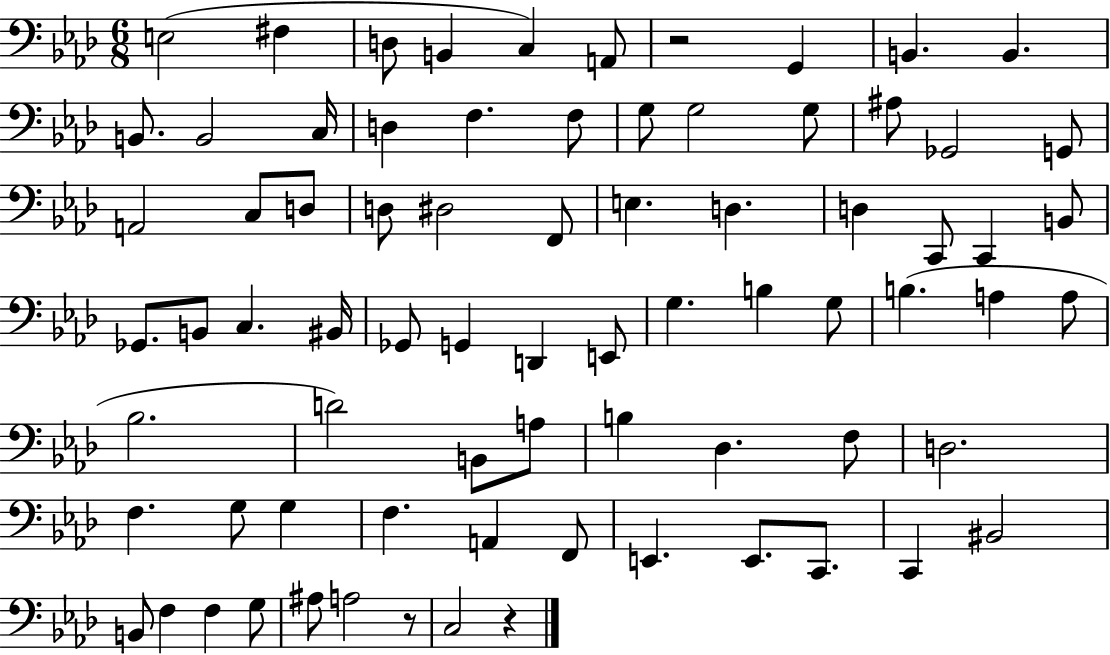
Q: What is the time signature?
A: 6/8